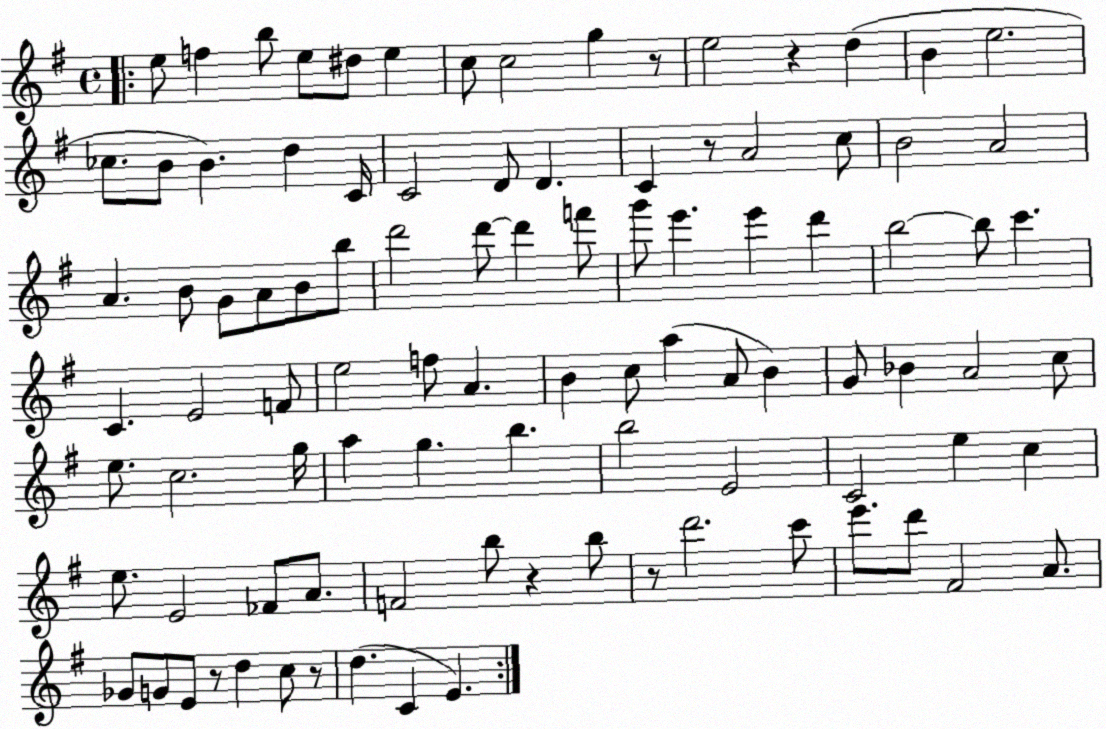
X:1
T:
M:C
L:1/8
K:G
|: e =f2 b e ^d e2 | c c4 g2 z | e4 z2 (d2 | B2 e6 |
_c3/2 B B3) d2 =C/2 | C4 D D3 | C2 z A4 c | B4 A4 |
A3 B G A B b | d'4 d'- d'2 =f' | g' e'3 e'2 d'2 | b4- b c'3 |
C3 E4 =F | e4 =f A3 | B2 c (a2 A B2) | G _B2 A4 c |
e3/2 c6 g/2 | a2 g3 b3 | b4 E4 | C4 e2 c2 |
e3/2 E4 _F A3/2 | =F4 b z2 b | z d'6 c' | e'3/2 d' F4 A3/2 |
_G =G E z d2 c z | (d3 C2 E3) :|